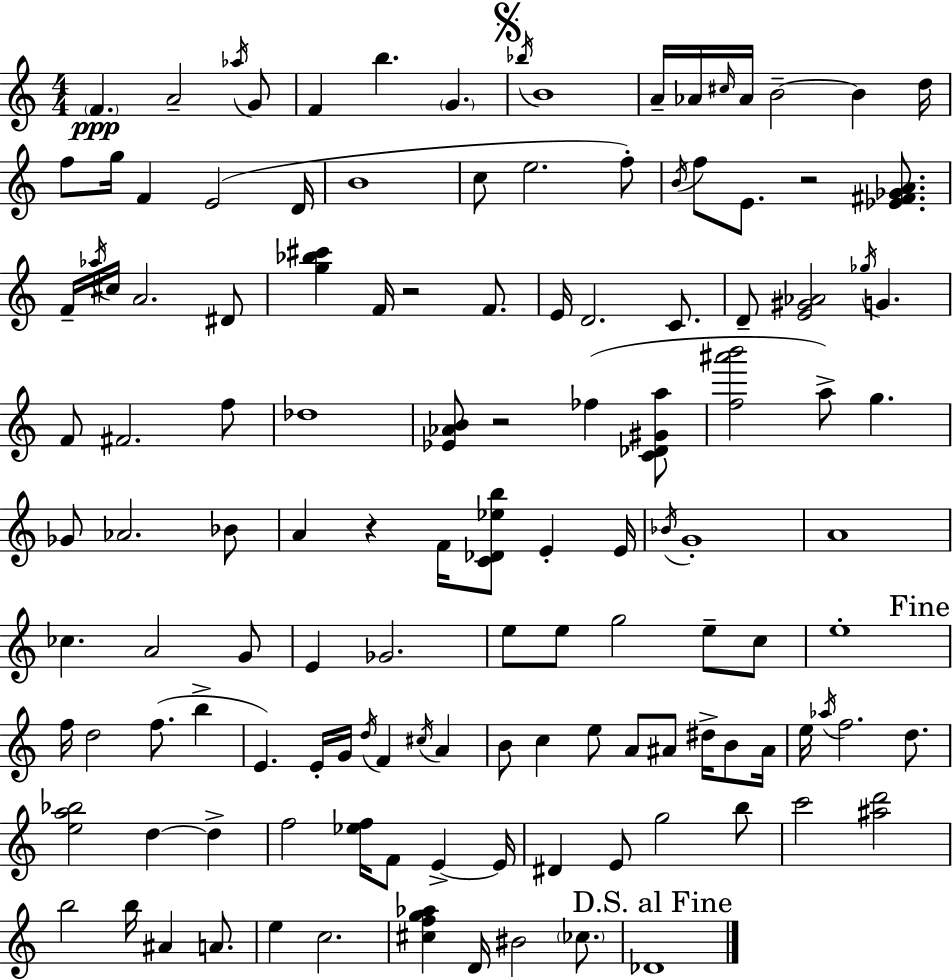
X:1
T:
M:4/4
L:1/8
K:Am
!ppp!F3 !tenuto!A4 {/_a/2} G | F2 b3 G3 !segno!| {/_b/2} =B8 | !tenuto!A/2 _A/2 {^c/2} _A/2 !tenuto!B4- B2 d/2 |
f g/2 F2 (E4 D/2 | B8 | c e6 .f) | {/B/2} f E3/2 z4 [_E^F_GA]3/2 |
!tenuto!F/2 {/_a/2} ^c/2 =A6 ^D | [g_b^c']2 F/2 z4 F3/2 | E/2 D6 C3/2 | !tenuto!D [E^G_A]4 {/_g/2} =G3 |
F ^F6 =f | _d8 | [_E_AB] z4 (_f2 [C_D^G=a] | [f^a'b']4 !accent!=a) g3 |
_G _A6 _B | A2 z2 F/2 [C_D_eb] .=E2 =E/2 | {/_B/2} .G8 | A8 |
_c3 A4 G | E2 _G6 | e e g4 !tenuto!e c | .e8 "^Fine"|
f/2 d4 (f3/2 !accent!b2 | E3) .E/2 G/2 {/d/2} F2 {/^c/2} A2 | B c2 e A ^A !accent!^d/2 B ^A/2 | e/2 {/_a/2} f6 d3/2 |
[ea_b]4 d2- !accent!d2 | f4 [_ef]/2 F !accent!=E2- =E/2 | ^D2 E g4 b | c'4 [^ad']4 |
b4 b/2 ^A2 =A3/2 | e2 c6 | [^cfg_a]2 D/2 ^B4 _c3/2 | _D8 "^D.S. al Fine"|]